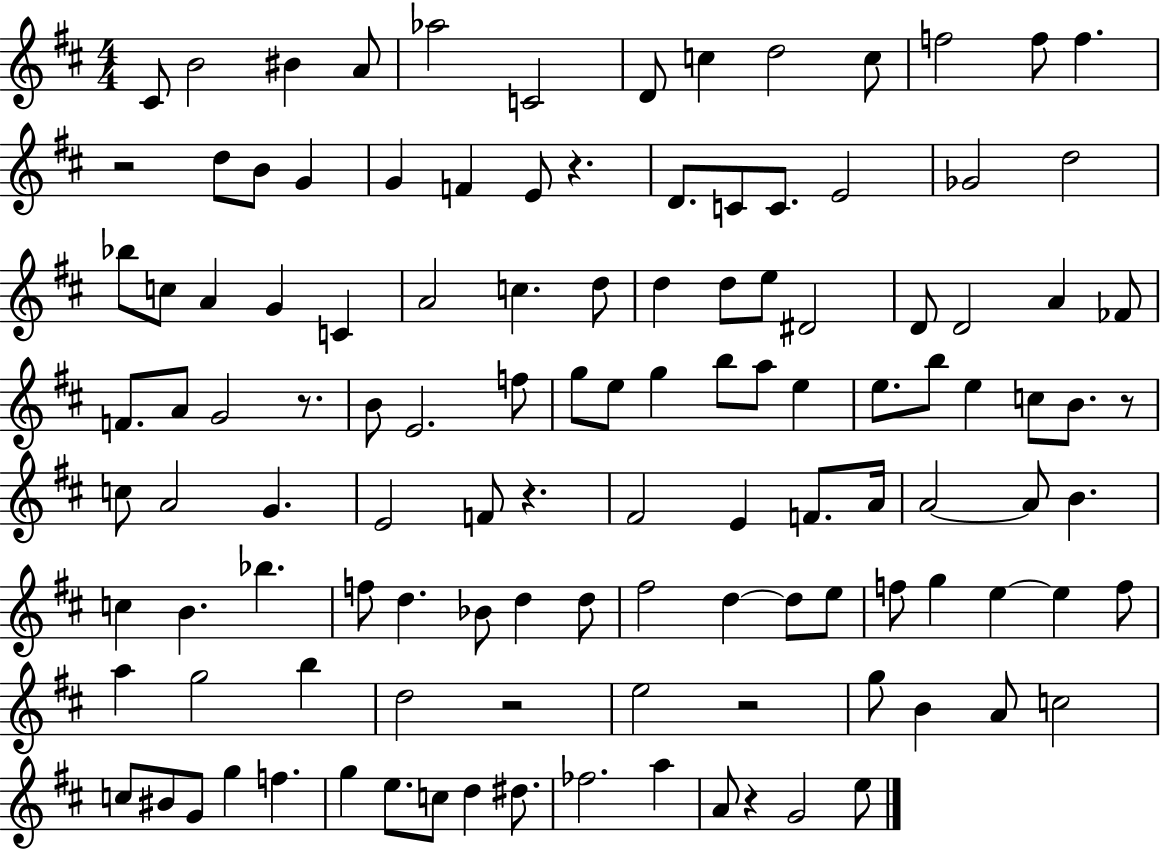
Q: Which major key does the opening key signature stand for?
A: D major